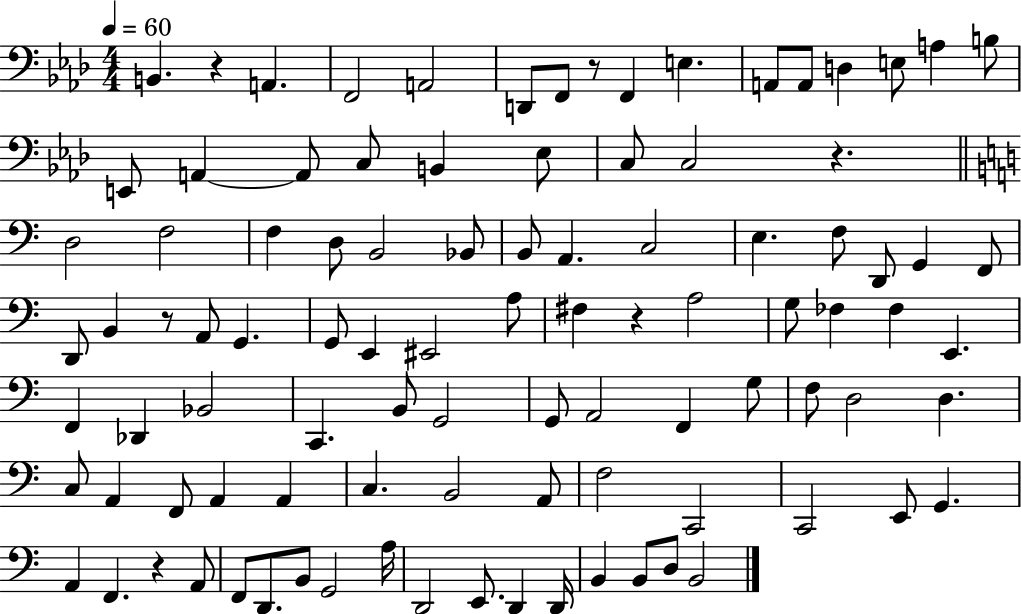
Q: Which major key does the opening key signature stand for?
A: Ab major